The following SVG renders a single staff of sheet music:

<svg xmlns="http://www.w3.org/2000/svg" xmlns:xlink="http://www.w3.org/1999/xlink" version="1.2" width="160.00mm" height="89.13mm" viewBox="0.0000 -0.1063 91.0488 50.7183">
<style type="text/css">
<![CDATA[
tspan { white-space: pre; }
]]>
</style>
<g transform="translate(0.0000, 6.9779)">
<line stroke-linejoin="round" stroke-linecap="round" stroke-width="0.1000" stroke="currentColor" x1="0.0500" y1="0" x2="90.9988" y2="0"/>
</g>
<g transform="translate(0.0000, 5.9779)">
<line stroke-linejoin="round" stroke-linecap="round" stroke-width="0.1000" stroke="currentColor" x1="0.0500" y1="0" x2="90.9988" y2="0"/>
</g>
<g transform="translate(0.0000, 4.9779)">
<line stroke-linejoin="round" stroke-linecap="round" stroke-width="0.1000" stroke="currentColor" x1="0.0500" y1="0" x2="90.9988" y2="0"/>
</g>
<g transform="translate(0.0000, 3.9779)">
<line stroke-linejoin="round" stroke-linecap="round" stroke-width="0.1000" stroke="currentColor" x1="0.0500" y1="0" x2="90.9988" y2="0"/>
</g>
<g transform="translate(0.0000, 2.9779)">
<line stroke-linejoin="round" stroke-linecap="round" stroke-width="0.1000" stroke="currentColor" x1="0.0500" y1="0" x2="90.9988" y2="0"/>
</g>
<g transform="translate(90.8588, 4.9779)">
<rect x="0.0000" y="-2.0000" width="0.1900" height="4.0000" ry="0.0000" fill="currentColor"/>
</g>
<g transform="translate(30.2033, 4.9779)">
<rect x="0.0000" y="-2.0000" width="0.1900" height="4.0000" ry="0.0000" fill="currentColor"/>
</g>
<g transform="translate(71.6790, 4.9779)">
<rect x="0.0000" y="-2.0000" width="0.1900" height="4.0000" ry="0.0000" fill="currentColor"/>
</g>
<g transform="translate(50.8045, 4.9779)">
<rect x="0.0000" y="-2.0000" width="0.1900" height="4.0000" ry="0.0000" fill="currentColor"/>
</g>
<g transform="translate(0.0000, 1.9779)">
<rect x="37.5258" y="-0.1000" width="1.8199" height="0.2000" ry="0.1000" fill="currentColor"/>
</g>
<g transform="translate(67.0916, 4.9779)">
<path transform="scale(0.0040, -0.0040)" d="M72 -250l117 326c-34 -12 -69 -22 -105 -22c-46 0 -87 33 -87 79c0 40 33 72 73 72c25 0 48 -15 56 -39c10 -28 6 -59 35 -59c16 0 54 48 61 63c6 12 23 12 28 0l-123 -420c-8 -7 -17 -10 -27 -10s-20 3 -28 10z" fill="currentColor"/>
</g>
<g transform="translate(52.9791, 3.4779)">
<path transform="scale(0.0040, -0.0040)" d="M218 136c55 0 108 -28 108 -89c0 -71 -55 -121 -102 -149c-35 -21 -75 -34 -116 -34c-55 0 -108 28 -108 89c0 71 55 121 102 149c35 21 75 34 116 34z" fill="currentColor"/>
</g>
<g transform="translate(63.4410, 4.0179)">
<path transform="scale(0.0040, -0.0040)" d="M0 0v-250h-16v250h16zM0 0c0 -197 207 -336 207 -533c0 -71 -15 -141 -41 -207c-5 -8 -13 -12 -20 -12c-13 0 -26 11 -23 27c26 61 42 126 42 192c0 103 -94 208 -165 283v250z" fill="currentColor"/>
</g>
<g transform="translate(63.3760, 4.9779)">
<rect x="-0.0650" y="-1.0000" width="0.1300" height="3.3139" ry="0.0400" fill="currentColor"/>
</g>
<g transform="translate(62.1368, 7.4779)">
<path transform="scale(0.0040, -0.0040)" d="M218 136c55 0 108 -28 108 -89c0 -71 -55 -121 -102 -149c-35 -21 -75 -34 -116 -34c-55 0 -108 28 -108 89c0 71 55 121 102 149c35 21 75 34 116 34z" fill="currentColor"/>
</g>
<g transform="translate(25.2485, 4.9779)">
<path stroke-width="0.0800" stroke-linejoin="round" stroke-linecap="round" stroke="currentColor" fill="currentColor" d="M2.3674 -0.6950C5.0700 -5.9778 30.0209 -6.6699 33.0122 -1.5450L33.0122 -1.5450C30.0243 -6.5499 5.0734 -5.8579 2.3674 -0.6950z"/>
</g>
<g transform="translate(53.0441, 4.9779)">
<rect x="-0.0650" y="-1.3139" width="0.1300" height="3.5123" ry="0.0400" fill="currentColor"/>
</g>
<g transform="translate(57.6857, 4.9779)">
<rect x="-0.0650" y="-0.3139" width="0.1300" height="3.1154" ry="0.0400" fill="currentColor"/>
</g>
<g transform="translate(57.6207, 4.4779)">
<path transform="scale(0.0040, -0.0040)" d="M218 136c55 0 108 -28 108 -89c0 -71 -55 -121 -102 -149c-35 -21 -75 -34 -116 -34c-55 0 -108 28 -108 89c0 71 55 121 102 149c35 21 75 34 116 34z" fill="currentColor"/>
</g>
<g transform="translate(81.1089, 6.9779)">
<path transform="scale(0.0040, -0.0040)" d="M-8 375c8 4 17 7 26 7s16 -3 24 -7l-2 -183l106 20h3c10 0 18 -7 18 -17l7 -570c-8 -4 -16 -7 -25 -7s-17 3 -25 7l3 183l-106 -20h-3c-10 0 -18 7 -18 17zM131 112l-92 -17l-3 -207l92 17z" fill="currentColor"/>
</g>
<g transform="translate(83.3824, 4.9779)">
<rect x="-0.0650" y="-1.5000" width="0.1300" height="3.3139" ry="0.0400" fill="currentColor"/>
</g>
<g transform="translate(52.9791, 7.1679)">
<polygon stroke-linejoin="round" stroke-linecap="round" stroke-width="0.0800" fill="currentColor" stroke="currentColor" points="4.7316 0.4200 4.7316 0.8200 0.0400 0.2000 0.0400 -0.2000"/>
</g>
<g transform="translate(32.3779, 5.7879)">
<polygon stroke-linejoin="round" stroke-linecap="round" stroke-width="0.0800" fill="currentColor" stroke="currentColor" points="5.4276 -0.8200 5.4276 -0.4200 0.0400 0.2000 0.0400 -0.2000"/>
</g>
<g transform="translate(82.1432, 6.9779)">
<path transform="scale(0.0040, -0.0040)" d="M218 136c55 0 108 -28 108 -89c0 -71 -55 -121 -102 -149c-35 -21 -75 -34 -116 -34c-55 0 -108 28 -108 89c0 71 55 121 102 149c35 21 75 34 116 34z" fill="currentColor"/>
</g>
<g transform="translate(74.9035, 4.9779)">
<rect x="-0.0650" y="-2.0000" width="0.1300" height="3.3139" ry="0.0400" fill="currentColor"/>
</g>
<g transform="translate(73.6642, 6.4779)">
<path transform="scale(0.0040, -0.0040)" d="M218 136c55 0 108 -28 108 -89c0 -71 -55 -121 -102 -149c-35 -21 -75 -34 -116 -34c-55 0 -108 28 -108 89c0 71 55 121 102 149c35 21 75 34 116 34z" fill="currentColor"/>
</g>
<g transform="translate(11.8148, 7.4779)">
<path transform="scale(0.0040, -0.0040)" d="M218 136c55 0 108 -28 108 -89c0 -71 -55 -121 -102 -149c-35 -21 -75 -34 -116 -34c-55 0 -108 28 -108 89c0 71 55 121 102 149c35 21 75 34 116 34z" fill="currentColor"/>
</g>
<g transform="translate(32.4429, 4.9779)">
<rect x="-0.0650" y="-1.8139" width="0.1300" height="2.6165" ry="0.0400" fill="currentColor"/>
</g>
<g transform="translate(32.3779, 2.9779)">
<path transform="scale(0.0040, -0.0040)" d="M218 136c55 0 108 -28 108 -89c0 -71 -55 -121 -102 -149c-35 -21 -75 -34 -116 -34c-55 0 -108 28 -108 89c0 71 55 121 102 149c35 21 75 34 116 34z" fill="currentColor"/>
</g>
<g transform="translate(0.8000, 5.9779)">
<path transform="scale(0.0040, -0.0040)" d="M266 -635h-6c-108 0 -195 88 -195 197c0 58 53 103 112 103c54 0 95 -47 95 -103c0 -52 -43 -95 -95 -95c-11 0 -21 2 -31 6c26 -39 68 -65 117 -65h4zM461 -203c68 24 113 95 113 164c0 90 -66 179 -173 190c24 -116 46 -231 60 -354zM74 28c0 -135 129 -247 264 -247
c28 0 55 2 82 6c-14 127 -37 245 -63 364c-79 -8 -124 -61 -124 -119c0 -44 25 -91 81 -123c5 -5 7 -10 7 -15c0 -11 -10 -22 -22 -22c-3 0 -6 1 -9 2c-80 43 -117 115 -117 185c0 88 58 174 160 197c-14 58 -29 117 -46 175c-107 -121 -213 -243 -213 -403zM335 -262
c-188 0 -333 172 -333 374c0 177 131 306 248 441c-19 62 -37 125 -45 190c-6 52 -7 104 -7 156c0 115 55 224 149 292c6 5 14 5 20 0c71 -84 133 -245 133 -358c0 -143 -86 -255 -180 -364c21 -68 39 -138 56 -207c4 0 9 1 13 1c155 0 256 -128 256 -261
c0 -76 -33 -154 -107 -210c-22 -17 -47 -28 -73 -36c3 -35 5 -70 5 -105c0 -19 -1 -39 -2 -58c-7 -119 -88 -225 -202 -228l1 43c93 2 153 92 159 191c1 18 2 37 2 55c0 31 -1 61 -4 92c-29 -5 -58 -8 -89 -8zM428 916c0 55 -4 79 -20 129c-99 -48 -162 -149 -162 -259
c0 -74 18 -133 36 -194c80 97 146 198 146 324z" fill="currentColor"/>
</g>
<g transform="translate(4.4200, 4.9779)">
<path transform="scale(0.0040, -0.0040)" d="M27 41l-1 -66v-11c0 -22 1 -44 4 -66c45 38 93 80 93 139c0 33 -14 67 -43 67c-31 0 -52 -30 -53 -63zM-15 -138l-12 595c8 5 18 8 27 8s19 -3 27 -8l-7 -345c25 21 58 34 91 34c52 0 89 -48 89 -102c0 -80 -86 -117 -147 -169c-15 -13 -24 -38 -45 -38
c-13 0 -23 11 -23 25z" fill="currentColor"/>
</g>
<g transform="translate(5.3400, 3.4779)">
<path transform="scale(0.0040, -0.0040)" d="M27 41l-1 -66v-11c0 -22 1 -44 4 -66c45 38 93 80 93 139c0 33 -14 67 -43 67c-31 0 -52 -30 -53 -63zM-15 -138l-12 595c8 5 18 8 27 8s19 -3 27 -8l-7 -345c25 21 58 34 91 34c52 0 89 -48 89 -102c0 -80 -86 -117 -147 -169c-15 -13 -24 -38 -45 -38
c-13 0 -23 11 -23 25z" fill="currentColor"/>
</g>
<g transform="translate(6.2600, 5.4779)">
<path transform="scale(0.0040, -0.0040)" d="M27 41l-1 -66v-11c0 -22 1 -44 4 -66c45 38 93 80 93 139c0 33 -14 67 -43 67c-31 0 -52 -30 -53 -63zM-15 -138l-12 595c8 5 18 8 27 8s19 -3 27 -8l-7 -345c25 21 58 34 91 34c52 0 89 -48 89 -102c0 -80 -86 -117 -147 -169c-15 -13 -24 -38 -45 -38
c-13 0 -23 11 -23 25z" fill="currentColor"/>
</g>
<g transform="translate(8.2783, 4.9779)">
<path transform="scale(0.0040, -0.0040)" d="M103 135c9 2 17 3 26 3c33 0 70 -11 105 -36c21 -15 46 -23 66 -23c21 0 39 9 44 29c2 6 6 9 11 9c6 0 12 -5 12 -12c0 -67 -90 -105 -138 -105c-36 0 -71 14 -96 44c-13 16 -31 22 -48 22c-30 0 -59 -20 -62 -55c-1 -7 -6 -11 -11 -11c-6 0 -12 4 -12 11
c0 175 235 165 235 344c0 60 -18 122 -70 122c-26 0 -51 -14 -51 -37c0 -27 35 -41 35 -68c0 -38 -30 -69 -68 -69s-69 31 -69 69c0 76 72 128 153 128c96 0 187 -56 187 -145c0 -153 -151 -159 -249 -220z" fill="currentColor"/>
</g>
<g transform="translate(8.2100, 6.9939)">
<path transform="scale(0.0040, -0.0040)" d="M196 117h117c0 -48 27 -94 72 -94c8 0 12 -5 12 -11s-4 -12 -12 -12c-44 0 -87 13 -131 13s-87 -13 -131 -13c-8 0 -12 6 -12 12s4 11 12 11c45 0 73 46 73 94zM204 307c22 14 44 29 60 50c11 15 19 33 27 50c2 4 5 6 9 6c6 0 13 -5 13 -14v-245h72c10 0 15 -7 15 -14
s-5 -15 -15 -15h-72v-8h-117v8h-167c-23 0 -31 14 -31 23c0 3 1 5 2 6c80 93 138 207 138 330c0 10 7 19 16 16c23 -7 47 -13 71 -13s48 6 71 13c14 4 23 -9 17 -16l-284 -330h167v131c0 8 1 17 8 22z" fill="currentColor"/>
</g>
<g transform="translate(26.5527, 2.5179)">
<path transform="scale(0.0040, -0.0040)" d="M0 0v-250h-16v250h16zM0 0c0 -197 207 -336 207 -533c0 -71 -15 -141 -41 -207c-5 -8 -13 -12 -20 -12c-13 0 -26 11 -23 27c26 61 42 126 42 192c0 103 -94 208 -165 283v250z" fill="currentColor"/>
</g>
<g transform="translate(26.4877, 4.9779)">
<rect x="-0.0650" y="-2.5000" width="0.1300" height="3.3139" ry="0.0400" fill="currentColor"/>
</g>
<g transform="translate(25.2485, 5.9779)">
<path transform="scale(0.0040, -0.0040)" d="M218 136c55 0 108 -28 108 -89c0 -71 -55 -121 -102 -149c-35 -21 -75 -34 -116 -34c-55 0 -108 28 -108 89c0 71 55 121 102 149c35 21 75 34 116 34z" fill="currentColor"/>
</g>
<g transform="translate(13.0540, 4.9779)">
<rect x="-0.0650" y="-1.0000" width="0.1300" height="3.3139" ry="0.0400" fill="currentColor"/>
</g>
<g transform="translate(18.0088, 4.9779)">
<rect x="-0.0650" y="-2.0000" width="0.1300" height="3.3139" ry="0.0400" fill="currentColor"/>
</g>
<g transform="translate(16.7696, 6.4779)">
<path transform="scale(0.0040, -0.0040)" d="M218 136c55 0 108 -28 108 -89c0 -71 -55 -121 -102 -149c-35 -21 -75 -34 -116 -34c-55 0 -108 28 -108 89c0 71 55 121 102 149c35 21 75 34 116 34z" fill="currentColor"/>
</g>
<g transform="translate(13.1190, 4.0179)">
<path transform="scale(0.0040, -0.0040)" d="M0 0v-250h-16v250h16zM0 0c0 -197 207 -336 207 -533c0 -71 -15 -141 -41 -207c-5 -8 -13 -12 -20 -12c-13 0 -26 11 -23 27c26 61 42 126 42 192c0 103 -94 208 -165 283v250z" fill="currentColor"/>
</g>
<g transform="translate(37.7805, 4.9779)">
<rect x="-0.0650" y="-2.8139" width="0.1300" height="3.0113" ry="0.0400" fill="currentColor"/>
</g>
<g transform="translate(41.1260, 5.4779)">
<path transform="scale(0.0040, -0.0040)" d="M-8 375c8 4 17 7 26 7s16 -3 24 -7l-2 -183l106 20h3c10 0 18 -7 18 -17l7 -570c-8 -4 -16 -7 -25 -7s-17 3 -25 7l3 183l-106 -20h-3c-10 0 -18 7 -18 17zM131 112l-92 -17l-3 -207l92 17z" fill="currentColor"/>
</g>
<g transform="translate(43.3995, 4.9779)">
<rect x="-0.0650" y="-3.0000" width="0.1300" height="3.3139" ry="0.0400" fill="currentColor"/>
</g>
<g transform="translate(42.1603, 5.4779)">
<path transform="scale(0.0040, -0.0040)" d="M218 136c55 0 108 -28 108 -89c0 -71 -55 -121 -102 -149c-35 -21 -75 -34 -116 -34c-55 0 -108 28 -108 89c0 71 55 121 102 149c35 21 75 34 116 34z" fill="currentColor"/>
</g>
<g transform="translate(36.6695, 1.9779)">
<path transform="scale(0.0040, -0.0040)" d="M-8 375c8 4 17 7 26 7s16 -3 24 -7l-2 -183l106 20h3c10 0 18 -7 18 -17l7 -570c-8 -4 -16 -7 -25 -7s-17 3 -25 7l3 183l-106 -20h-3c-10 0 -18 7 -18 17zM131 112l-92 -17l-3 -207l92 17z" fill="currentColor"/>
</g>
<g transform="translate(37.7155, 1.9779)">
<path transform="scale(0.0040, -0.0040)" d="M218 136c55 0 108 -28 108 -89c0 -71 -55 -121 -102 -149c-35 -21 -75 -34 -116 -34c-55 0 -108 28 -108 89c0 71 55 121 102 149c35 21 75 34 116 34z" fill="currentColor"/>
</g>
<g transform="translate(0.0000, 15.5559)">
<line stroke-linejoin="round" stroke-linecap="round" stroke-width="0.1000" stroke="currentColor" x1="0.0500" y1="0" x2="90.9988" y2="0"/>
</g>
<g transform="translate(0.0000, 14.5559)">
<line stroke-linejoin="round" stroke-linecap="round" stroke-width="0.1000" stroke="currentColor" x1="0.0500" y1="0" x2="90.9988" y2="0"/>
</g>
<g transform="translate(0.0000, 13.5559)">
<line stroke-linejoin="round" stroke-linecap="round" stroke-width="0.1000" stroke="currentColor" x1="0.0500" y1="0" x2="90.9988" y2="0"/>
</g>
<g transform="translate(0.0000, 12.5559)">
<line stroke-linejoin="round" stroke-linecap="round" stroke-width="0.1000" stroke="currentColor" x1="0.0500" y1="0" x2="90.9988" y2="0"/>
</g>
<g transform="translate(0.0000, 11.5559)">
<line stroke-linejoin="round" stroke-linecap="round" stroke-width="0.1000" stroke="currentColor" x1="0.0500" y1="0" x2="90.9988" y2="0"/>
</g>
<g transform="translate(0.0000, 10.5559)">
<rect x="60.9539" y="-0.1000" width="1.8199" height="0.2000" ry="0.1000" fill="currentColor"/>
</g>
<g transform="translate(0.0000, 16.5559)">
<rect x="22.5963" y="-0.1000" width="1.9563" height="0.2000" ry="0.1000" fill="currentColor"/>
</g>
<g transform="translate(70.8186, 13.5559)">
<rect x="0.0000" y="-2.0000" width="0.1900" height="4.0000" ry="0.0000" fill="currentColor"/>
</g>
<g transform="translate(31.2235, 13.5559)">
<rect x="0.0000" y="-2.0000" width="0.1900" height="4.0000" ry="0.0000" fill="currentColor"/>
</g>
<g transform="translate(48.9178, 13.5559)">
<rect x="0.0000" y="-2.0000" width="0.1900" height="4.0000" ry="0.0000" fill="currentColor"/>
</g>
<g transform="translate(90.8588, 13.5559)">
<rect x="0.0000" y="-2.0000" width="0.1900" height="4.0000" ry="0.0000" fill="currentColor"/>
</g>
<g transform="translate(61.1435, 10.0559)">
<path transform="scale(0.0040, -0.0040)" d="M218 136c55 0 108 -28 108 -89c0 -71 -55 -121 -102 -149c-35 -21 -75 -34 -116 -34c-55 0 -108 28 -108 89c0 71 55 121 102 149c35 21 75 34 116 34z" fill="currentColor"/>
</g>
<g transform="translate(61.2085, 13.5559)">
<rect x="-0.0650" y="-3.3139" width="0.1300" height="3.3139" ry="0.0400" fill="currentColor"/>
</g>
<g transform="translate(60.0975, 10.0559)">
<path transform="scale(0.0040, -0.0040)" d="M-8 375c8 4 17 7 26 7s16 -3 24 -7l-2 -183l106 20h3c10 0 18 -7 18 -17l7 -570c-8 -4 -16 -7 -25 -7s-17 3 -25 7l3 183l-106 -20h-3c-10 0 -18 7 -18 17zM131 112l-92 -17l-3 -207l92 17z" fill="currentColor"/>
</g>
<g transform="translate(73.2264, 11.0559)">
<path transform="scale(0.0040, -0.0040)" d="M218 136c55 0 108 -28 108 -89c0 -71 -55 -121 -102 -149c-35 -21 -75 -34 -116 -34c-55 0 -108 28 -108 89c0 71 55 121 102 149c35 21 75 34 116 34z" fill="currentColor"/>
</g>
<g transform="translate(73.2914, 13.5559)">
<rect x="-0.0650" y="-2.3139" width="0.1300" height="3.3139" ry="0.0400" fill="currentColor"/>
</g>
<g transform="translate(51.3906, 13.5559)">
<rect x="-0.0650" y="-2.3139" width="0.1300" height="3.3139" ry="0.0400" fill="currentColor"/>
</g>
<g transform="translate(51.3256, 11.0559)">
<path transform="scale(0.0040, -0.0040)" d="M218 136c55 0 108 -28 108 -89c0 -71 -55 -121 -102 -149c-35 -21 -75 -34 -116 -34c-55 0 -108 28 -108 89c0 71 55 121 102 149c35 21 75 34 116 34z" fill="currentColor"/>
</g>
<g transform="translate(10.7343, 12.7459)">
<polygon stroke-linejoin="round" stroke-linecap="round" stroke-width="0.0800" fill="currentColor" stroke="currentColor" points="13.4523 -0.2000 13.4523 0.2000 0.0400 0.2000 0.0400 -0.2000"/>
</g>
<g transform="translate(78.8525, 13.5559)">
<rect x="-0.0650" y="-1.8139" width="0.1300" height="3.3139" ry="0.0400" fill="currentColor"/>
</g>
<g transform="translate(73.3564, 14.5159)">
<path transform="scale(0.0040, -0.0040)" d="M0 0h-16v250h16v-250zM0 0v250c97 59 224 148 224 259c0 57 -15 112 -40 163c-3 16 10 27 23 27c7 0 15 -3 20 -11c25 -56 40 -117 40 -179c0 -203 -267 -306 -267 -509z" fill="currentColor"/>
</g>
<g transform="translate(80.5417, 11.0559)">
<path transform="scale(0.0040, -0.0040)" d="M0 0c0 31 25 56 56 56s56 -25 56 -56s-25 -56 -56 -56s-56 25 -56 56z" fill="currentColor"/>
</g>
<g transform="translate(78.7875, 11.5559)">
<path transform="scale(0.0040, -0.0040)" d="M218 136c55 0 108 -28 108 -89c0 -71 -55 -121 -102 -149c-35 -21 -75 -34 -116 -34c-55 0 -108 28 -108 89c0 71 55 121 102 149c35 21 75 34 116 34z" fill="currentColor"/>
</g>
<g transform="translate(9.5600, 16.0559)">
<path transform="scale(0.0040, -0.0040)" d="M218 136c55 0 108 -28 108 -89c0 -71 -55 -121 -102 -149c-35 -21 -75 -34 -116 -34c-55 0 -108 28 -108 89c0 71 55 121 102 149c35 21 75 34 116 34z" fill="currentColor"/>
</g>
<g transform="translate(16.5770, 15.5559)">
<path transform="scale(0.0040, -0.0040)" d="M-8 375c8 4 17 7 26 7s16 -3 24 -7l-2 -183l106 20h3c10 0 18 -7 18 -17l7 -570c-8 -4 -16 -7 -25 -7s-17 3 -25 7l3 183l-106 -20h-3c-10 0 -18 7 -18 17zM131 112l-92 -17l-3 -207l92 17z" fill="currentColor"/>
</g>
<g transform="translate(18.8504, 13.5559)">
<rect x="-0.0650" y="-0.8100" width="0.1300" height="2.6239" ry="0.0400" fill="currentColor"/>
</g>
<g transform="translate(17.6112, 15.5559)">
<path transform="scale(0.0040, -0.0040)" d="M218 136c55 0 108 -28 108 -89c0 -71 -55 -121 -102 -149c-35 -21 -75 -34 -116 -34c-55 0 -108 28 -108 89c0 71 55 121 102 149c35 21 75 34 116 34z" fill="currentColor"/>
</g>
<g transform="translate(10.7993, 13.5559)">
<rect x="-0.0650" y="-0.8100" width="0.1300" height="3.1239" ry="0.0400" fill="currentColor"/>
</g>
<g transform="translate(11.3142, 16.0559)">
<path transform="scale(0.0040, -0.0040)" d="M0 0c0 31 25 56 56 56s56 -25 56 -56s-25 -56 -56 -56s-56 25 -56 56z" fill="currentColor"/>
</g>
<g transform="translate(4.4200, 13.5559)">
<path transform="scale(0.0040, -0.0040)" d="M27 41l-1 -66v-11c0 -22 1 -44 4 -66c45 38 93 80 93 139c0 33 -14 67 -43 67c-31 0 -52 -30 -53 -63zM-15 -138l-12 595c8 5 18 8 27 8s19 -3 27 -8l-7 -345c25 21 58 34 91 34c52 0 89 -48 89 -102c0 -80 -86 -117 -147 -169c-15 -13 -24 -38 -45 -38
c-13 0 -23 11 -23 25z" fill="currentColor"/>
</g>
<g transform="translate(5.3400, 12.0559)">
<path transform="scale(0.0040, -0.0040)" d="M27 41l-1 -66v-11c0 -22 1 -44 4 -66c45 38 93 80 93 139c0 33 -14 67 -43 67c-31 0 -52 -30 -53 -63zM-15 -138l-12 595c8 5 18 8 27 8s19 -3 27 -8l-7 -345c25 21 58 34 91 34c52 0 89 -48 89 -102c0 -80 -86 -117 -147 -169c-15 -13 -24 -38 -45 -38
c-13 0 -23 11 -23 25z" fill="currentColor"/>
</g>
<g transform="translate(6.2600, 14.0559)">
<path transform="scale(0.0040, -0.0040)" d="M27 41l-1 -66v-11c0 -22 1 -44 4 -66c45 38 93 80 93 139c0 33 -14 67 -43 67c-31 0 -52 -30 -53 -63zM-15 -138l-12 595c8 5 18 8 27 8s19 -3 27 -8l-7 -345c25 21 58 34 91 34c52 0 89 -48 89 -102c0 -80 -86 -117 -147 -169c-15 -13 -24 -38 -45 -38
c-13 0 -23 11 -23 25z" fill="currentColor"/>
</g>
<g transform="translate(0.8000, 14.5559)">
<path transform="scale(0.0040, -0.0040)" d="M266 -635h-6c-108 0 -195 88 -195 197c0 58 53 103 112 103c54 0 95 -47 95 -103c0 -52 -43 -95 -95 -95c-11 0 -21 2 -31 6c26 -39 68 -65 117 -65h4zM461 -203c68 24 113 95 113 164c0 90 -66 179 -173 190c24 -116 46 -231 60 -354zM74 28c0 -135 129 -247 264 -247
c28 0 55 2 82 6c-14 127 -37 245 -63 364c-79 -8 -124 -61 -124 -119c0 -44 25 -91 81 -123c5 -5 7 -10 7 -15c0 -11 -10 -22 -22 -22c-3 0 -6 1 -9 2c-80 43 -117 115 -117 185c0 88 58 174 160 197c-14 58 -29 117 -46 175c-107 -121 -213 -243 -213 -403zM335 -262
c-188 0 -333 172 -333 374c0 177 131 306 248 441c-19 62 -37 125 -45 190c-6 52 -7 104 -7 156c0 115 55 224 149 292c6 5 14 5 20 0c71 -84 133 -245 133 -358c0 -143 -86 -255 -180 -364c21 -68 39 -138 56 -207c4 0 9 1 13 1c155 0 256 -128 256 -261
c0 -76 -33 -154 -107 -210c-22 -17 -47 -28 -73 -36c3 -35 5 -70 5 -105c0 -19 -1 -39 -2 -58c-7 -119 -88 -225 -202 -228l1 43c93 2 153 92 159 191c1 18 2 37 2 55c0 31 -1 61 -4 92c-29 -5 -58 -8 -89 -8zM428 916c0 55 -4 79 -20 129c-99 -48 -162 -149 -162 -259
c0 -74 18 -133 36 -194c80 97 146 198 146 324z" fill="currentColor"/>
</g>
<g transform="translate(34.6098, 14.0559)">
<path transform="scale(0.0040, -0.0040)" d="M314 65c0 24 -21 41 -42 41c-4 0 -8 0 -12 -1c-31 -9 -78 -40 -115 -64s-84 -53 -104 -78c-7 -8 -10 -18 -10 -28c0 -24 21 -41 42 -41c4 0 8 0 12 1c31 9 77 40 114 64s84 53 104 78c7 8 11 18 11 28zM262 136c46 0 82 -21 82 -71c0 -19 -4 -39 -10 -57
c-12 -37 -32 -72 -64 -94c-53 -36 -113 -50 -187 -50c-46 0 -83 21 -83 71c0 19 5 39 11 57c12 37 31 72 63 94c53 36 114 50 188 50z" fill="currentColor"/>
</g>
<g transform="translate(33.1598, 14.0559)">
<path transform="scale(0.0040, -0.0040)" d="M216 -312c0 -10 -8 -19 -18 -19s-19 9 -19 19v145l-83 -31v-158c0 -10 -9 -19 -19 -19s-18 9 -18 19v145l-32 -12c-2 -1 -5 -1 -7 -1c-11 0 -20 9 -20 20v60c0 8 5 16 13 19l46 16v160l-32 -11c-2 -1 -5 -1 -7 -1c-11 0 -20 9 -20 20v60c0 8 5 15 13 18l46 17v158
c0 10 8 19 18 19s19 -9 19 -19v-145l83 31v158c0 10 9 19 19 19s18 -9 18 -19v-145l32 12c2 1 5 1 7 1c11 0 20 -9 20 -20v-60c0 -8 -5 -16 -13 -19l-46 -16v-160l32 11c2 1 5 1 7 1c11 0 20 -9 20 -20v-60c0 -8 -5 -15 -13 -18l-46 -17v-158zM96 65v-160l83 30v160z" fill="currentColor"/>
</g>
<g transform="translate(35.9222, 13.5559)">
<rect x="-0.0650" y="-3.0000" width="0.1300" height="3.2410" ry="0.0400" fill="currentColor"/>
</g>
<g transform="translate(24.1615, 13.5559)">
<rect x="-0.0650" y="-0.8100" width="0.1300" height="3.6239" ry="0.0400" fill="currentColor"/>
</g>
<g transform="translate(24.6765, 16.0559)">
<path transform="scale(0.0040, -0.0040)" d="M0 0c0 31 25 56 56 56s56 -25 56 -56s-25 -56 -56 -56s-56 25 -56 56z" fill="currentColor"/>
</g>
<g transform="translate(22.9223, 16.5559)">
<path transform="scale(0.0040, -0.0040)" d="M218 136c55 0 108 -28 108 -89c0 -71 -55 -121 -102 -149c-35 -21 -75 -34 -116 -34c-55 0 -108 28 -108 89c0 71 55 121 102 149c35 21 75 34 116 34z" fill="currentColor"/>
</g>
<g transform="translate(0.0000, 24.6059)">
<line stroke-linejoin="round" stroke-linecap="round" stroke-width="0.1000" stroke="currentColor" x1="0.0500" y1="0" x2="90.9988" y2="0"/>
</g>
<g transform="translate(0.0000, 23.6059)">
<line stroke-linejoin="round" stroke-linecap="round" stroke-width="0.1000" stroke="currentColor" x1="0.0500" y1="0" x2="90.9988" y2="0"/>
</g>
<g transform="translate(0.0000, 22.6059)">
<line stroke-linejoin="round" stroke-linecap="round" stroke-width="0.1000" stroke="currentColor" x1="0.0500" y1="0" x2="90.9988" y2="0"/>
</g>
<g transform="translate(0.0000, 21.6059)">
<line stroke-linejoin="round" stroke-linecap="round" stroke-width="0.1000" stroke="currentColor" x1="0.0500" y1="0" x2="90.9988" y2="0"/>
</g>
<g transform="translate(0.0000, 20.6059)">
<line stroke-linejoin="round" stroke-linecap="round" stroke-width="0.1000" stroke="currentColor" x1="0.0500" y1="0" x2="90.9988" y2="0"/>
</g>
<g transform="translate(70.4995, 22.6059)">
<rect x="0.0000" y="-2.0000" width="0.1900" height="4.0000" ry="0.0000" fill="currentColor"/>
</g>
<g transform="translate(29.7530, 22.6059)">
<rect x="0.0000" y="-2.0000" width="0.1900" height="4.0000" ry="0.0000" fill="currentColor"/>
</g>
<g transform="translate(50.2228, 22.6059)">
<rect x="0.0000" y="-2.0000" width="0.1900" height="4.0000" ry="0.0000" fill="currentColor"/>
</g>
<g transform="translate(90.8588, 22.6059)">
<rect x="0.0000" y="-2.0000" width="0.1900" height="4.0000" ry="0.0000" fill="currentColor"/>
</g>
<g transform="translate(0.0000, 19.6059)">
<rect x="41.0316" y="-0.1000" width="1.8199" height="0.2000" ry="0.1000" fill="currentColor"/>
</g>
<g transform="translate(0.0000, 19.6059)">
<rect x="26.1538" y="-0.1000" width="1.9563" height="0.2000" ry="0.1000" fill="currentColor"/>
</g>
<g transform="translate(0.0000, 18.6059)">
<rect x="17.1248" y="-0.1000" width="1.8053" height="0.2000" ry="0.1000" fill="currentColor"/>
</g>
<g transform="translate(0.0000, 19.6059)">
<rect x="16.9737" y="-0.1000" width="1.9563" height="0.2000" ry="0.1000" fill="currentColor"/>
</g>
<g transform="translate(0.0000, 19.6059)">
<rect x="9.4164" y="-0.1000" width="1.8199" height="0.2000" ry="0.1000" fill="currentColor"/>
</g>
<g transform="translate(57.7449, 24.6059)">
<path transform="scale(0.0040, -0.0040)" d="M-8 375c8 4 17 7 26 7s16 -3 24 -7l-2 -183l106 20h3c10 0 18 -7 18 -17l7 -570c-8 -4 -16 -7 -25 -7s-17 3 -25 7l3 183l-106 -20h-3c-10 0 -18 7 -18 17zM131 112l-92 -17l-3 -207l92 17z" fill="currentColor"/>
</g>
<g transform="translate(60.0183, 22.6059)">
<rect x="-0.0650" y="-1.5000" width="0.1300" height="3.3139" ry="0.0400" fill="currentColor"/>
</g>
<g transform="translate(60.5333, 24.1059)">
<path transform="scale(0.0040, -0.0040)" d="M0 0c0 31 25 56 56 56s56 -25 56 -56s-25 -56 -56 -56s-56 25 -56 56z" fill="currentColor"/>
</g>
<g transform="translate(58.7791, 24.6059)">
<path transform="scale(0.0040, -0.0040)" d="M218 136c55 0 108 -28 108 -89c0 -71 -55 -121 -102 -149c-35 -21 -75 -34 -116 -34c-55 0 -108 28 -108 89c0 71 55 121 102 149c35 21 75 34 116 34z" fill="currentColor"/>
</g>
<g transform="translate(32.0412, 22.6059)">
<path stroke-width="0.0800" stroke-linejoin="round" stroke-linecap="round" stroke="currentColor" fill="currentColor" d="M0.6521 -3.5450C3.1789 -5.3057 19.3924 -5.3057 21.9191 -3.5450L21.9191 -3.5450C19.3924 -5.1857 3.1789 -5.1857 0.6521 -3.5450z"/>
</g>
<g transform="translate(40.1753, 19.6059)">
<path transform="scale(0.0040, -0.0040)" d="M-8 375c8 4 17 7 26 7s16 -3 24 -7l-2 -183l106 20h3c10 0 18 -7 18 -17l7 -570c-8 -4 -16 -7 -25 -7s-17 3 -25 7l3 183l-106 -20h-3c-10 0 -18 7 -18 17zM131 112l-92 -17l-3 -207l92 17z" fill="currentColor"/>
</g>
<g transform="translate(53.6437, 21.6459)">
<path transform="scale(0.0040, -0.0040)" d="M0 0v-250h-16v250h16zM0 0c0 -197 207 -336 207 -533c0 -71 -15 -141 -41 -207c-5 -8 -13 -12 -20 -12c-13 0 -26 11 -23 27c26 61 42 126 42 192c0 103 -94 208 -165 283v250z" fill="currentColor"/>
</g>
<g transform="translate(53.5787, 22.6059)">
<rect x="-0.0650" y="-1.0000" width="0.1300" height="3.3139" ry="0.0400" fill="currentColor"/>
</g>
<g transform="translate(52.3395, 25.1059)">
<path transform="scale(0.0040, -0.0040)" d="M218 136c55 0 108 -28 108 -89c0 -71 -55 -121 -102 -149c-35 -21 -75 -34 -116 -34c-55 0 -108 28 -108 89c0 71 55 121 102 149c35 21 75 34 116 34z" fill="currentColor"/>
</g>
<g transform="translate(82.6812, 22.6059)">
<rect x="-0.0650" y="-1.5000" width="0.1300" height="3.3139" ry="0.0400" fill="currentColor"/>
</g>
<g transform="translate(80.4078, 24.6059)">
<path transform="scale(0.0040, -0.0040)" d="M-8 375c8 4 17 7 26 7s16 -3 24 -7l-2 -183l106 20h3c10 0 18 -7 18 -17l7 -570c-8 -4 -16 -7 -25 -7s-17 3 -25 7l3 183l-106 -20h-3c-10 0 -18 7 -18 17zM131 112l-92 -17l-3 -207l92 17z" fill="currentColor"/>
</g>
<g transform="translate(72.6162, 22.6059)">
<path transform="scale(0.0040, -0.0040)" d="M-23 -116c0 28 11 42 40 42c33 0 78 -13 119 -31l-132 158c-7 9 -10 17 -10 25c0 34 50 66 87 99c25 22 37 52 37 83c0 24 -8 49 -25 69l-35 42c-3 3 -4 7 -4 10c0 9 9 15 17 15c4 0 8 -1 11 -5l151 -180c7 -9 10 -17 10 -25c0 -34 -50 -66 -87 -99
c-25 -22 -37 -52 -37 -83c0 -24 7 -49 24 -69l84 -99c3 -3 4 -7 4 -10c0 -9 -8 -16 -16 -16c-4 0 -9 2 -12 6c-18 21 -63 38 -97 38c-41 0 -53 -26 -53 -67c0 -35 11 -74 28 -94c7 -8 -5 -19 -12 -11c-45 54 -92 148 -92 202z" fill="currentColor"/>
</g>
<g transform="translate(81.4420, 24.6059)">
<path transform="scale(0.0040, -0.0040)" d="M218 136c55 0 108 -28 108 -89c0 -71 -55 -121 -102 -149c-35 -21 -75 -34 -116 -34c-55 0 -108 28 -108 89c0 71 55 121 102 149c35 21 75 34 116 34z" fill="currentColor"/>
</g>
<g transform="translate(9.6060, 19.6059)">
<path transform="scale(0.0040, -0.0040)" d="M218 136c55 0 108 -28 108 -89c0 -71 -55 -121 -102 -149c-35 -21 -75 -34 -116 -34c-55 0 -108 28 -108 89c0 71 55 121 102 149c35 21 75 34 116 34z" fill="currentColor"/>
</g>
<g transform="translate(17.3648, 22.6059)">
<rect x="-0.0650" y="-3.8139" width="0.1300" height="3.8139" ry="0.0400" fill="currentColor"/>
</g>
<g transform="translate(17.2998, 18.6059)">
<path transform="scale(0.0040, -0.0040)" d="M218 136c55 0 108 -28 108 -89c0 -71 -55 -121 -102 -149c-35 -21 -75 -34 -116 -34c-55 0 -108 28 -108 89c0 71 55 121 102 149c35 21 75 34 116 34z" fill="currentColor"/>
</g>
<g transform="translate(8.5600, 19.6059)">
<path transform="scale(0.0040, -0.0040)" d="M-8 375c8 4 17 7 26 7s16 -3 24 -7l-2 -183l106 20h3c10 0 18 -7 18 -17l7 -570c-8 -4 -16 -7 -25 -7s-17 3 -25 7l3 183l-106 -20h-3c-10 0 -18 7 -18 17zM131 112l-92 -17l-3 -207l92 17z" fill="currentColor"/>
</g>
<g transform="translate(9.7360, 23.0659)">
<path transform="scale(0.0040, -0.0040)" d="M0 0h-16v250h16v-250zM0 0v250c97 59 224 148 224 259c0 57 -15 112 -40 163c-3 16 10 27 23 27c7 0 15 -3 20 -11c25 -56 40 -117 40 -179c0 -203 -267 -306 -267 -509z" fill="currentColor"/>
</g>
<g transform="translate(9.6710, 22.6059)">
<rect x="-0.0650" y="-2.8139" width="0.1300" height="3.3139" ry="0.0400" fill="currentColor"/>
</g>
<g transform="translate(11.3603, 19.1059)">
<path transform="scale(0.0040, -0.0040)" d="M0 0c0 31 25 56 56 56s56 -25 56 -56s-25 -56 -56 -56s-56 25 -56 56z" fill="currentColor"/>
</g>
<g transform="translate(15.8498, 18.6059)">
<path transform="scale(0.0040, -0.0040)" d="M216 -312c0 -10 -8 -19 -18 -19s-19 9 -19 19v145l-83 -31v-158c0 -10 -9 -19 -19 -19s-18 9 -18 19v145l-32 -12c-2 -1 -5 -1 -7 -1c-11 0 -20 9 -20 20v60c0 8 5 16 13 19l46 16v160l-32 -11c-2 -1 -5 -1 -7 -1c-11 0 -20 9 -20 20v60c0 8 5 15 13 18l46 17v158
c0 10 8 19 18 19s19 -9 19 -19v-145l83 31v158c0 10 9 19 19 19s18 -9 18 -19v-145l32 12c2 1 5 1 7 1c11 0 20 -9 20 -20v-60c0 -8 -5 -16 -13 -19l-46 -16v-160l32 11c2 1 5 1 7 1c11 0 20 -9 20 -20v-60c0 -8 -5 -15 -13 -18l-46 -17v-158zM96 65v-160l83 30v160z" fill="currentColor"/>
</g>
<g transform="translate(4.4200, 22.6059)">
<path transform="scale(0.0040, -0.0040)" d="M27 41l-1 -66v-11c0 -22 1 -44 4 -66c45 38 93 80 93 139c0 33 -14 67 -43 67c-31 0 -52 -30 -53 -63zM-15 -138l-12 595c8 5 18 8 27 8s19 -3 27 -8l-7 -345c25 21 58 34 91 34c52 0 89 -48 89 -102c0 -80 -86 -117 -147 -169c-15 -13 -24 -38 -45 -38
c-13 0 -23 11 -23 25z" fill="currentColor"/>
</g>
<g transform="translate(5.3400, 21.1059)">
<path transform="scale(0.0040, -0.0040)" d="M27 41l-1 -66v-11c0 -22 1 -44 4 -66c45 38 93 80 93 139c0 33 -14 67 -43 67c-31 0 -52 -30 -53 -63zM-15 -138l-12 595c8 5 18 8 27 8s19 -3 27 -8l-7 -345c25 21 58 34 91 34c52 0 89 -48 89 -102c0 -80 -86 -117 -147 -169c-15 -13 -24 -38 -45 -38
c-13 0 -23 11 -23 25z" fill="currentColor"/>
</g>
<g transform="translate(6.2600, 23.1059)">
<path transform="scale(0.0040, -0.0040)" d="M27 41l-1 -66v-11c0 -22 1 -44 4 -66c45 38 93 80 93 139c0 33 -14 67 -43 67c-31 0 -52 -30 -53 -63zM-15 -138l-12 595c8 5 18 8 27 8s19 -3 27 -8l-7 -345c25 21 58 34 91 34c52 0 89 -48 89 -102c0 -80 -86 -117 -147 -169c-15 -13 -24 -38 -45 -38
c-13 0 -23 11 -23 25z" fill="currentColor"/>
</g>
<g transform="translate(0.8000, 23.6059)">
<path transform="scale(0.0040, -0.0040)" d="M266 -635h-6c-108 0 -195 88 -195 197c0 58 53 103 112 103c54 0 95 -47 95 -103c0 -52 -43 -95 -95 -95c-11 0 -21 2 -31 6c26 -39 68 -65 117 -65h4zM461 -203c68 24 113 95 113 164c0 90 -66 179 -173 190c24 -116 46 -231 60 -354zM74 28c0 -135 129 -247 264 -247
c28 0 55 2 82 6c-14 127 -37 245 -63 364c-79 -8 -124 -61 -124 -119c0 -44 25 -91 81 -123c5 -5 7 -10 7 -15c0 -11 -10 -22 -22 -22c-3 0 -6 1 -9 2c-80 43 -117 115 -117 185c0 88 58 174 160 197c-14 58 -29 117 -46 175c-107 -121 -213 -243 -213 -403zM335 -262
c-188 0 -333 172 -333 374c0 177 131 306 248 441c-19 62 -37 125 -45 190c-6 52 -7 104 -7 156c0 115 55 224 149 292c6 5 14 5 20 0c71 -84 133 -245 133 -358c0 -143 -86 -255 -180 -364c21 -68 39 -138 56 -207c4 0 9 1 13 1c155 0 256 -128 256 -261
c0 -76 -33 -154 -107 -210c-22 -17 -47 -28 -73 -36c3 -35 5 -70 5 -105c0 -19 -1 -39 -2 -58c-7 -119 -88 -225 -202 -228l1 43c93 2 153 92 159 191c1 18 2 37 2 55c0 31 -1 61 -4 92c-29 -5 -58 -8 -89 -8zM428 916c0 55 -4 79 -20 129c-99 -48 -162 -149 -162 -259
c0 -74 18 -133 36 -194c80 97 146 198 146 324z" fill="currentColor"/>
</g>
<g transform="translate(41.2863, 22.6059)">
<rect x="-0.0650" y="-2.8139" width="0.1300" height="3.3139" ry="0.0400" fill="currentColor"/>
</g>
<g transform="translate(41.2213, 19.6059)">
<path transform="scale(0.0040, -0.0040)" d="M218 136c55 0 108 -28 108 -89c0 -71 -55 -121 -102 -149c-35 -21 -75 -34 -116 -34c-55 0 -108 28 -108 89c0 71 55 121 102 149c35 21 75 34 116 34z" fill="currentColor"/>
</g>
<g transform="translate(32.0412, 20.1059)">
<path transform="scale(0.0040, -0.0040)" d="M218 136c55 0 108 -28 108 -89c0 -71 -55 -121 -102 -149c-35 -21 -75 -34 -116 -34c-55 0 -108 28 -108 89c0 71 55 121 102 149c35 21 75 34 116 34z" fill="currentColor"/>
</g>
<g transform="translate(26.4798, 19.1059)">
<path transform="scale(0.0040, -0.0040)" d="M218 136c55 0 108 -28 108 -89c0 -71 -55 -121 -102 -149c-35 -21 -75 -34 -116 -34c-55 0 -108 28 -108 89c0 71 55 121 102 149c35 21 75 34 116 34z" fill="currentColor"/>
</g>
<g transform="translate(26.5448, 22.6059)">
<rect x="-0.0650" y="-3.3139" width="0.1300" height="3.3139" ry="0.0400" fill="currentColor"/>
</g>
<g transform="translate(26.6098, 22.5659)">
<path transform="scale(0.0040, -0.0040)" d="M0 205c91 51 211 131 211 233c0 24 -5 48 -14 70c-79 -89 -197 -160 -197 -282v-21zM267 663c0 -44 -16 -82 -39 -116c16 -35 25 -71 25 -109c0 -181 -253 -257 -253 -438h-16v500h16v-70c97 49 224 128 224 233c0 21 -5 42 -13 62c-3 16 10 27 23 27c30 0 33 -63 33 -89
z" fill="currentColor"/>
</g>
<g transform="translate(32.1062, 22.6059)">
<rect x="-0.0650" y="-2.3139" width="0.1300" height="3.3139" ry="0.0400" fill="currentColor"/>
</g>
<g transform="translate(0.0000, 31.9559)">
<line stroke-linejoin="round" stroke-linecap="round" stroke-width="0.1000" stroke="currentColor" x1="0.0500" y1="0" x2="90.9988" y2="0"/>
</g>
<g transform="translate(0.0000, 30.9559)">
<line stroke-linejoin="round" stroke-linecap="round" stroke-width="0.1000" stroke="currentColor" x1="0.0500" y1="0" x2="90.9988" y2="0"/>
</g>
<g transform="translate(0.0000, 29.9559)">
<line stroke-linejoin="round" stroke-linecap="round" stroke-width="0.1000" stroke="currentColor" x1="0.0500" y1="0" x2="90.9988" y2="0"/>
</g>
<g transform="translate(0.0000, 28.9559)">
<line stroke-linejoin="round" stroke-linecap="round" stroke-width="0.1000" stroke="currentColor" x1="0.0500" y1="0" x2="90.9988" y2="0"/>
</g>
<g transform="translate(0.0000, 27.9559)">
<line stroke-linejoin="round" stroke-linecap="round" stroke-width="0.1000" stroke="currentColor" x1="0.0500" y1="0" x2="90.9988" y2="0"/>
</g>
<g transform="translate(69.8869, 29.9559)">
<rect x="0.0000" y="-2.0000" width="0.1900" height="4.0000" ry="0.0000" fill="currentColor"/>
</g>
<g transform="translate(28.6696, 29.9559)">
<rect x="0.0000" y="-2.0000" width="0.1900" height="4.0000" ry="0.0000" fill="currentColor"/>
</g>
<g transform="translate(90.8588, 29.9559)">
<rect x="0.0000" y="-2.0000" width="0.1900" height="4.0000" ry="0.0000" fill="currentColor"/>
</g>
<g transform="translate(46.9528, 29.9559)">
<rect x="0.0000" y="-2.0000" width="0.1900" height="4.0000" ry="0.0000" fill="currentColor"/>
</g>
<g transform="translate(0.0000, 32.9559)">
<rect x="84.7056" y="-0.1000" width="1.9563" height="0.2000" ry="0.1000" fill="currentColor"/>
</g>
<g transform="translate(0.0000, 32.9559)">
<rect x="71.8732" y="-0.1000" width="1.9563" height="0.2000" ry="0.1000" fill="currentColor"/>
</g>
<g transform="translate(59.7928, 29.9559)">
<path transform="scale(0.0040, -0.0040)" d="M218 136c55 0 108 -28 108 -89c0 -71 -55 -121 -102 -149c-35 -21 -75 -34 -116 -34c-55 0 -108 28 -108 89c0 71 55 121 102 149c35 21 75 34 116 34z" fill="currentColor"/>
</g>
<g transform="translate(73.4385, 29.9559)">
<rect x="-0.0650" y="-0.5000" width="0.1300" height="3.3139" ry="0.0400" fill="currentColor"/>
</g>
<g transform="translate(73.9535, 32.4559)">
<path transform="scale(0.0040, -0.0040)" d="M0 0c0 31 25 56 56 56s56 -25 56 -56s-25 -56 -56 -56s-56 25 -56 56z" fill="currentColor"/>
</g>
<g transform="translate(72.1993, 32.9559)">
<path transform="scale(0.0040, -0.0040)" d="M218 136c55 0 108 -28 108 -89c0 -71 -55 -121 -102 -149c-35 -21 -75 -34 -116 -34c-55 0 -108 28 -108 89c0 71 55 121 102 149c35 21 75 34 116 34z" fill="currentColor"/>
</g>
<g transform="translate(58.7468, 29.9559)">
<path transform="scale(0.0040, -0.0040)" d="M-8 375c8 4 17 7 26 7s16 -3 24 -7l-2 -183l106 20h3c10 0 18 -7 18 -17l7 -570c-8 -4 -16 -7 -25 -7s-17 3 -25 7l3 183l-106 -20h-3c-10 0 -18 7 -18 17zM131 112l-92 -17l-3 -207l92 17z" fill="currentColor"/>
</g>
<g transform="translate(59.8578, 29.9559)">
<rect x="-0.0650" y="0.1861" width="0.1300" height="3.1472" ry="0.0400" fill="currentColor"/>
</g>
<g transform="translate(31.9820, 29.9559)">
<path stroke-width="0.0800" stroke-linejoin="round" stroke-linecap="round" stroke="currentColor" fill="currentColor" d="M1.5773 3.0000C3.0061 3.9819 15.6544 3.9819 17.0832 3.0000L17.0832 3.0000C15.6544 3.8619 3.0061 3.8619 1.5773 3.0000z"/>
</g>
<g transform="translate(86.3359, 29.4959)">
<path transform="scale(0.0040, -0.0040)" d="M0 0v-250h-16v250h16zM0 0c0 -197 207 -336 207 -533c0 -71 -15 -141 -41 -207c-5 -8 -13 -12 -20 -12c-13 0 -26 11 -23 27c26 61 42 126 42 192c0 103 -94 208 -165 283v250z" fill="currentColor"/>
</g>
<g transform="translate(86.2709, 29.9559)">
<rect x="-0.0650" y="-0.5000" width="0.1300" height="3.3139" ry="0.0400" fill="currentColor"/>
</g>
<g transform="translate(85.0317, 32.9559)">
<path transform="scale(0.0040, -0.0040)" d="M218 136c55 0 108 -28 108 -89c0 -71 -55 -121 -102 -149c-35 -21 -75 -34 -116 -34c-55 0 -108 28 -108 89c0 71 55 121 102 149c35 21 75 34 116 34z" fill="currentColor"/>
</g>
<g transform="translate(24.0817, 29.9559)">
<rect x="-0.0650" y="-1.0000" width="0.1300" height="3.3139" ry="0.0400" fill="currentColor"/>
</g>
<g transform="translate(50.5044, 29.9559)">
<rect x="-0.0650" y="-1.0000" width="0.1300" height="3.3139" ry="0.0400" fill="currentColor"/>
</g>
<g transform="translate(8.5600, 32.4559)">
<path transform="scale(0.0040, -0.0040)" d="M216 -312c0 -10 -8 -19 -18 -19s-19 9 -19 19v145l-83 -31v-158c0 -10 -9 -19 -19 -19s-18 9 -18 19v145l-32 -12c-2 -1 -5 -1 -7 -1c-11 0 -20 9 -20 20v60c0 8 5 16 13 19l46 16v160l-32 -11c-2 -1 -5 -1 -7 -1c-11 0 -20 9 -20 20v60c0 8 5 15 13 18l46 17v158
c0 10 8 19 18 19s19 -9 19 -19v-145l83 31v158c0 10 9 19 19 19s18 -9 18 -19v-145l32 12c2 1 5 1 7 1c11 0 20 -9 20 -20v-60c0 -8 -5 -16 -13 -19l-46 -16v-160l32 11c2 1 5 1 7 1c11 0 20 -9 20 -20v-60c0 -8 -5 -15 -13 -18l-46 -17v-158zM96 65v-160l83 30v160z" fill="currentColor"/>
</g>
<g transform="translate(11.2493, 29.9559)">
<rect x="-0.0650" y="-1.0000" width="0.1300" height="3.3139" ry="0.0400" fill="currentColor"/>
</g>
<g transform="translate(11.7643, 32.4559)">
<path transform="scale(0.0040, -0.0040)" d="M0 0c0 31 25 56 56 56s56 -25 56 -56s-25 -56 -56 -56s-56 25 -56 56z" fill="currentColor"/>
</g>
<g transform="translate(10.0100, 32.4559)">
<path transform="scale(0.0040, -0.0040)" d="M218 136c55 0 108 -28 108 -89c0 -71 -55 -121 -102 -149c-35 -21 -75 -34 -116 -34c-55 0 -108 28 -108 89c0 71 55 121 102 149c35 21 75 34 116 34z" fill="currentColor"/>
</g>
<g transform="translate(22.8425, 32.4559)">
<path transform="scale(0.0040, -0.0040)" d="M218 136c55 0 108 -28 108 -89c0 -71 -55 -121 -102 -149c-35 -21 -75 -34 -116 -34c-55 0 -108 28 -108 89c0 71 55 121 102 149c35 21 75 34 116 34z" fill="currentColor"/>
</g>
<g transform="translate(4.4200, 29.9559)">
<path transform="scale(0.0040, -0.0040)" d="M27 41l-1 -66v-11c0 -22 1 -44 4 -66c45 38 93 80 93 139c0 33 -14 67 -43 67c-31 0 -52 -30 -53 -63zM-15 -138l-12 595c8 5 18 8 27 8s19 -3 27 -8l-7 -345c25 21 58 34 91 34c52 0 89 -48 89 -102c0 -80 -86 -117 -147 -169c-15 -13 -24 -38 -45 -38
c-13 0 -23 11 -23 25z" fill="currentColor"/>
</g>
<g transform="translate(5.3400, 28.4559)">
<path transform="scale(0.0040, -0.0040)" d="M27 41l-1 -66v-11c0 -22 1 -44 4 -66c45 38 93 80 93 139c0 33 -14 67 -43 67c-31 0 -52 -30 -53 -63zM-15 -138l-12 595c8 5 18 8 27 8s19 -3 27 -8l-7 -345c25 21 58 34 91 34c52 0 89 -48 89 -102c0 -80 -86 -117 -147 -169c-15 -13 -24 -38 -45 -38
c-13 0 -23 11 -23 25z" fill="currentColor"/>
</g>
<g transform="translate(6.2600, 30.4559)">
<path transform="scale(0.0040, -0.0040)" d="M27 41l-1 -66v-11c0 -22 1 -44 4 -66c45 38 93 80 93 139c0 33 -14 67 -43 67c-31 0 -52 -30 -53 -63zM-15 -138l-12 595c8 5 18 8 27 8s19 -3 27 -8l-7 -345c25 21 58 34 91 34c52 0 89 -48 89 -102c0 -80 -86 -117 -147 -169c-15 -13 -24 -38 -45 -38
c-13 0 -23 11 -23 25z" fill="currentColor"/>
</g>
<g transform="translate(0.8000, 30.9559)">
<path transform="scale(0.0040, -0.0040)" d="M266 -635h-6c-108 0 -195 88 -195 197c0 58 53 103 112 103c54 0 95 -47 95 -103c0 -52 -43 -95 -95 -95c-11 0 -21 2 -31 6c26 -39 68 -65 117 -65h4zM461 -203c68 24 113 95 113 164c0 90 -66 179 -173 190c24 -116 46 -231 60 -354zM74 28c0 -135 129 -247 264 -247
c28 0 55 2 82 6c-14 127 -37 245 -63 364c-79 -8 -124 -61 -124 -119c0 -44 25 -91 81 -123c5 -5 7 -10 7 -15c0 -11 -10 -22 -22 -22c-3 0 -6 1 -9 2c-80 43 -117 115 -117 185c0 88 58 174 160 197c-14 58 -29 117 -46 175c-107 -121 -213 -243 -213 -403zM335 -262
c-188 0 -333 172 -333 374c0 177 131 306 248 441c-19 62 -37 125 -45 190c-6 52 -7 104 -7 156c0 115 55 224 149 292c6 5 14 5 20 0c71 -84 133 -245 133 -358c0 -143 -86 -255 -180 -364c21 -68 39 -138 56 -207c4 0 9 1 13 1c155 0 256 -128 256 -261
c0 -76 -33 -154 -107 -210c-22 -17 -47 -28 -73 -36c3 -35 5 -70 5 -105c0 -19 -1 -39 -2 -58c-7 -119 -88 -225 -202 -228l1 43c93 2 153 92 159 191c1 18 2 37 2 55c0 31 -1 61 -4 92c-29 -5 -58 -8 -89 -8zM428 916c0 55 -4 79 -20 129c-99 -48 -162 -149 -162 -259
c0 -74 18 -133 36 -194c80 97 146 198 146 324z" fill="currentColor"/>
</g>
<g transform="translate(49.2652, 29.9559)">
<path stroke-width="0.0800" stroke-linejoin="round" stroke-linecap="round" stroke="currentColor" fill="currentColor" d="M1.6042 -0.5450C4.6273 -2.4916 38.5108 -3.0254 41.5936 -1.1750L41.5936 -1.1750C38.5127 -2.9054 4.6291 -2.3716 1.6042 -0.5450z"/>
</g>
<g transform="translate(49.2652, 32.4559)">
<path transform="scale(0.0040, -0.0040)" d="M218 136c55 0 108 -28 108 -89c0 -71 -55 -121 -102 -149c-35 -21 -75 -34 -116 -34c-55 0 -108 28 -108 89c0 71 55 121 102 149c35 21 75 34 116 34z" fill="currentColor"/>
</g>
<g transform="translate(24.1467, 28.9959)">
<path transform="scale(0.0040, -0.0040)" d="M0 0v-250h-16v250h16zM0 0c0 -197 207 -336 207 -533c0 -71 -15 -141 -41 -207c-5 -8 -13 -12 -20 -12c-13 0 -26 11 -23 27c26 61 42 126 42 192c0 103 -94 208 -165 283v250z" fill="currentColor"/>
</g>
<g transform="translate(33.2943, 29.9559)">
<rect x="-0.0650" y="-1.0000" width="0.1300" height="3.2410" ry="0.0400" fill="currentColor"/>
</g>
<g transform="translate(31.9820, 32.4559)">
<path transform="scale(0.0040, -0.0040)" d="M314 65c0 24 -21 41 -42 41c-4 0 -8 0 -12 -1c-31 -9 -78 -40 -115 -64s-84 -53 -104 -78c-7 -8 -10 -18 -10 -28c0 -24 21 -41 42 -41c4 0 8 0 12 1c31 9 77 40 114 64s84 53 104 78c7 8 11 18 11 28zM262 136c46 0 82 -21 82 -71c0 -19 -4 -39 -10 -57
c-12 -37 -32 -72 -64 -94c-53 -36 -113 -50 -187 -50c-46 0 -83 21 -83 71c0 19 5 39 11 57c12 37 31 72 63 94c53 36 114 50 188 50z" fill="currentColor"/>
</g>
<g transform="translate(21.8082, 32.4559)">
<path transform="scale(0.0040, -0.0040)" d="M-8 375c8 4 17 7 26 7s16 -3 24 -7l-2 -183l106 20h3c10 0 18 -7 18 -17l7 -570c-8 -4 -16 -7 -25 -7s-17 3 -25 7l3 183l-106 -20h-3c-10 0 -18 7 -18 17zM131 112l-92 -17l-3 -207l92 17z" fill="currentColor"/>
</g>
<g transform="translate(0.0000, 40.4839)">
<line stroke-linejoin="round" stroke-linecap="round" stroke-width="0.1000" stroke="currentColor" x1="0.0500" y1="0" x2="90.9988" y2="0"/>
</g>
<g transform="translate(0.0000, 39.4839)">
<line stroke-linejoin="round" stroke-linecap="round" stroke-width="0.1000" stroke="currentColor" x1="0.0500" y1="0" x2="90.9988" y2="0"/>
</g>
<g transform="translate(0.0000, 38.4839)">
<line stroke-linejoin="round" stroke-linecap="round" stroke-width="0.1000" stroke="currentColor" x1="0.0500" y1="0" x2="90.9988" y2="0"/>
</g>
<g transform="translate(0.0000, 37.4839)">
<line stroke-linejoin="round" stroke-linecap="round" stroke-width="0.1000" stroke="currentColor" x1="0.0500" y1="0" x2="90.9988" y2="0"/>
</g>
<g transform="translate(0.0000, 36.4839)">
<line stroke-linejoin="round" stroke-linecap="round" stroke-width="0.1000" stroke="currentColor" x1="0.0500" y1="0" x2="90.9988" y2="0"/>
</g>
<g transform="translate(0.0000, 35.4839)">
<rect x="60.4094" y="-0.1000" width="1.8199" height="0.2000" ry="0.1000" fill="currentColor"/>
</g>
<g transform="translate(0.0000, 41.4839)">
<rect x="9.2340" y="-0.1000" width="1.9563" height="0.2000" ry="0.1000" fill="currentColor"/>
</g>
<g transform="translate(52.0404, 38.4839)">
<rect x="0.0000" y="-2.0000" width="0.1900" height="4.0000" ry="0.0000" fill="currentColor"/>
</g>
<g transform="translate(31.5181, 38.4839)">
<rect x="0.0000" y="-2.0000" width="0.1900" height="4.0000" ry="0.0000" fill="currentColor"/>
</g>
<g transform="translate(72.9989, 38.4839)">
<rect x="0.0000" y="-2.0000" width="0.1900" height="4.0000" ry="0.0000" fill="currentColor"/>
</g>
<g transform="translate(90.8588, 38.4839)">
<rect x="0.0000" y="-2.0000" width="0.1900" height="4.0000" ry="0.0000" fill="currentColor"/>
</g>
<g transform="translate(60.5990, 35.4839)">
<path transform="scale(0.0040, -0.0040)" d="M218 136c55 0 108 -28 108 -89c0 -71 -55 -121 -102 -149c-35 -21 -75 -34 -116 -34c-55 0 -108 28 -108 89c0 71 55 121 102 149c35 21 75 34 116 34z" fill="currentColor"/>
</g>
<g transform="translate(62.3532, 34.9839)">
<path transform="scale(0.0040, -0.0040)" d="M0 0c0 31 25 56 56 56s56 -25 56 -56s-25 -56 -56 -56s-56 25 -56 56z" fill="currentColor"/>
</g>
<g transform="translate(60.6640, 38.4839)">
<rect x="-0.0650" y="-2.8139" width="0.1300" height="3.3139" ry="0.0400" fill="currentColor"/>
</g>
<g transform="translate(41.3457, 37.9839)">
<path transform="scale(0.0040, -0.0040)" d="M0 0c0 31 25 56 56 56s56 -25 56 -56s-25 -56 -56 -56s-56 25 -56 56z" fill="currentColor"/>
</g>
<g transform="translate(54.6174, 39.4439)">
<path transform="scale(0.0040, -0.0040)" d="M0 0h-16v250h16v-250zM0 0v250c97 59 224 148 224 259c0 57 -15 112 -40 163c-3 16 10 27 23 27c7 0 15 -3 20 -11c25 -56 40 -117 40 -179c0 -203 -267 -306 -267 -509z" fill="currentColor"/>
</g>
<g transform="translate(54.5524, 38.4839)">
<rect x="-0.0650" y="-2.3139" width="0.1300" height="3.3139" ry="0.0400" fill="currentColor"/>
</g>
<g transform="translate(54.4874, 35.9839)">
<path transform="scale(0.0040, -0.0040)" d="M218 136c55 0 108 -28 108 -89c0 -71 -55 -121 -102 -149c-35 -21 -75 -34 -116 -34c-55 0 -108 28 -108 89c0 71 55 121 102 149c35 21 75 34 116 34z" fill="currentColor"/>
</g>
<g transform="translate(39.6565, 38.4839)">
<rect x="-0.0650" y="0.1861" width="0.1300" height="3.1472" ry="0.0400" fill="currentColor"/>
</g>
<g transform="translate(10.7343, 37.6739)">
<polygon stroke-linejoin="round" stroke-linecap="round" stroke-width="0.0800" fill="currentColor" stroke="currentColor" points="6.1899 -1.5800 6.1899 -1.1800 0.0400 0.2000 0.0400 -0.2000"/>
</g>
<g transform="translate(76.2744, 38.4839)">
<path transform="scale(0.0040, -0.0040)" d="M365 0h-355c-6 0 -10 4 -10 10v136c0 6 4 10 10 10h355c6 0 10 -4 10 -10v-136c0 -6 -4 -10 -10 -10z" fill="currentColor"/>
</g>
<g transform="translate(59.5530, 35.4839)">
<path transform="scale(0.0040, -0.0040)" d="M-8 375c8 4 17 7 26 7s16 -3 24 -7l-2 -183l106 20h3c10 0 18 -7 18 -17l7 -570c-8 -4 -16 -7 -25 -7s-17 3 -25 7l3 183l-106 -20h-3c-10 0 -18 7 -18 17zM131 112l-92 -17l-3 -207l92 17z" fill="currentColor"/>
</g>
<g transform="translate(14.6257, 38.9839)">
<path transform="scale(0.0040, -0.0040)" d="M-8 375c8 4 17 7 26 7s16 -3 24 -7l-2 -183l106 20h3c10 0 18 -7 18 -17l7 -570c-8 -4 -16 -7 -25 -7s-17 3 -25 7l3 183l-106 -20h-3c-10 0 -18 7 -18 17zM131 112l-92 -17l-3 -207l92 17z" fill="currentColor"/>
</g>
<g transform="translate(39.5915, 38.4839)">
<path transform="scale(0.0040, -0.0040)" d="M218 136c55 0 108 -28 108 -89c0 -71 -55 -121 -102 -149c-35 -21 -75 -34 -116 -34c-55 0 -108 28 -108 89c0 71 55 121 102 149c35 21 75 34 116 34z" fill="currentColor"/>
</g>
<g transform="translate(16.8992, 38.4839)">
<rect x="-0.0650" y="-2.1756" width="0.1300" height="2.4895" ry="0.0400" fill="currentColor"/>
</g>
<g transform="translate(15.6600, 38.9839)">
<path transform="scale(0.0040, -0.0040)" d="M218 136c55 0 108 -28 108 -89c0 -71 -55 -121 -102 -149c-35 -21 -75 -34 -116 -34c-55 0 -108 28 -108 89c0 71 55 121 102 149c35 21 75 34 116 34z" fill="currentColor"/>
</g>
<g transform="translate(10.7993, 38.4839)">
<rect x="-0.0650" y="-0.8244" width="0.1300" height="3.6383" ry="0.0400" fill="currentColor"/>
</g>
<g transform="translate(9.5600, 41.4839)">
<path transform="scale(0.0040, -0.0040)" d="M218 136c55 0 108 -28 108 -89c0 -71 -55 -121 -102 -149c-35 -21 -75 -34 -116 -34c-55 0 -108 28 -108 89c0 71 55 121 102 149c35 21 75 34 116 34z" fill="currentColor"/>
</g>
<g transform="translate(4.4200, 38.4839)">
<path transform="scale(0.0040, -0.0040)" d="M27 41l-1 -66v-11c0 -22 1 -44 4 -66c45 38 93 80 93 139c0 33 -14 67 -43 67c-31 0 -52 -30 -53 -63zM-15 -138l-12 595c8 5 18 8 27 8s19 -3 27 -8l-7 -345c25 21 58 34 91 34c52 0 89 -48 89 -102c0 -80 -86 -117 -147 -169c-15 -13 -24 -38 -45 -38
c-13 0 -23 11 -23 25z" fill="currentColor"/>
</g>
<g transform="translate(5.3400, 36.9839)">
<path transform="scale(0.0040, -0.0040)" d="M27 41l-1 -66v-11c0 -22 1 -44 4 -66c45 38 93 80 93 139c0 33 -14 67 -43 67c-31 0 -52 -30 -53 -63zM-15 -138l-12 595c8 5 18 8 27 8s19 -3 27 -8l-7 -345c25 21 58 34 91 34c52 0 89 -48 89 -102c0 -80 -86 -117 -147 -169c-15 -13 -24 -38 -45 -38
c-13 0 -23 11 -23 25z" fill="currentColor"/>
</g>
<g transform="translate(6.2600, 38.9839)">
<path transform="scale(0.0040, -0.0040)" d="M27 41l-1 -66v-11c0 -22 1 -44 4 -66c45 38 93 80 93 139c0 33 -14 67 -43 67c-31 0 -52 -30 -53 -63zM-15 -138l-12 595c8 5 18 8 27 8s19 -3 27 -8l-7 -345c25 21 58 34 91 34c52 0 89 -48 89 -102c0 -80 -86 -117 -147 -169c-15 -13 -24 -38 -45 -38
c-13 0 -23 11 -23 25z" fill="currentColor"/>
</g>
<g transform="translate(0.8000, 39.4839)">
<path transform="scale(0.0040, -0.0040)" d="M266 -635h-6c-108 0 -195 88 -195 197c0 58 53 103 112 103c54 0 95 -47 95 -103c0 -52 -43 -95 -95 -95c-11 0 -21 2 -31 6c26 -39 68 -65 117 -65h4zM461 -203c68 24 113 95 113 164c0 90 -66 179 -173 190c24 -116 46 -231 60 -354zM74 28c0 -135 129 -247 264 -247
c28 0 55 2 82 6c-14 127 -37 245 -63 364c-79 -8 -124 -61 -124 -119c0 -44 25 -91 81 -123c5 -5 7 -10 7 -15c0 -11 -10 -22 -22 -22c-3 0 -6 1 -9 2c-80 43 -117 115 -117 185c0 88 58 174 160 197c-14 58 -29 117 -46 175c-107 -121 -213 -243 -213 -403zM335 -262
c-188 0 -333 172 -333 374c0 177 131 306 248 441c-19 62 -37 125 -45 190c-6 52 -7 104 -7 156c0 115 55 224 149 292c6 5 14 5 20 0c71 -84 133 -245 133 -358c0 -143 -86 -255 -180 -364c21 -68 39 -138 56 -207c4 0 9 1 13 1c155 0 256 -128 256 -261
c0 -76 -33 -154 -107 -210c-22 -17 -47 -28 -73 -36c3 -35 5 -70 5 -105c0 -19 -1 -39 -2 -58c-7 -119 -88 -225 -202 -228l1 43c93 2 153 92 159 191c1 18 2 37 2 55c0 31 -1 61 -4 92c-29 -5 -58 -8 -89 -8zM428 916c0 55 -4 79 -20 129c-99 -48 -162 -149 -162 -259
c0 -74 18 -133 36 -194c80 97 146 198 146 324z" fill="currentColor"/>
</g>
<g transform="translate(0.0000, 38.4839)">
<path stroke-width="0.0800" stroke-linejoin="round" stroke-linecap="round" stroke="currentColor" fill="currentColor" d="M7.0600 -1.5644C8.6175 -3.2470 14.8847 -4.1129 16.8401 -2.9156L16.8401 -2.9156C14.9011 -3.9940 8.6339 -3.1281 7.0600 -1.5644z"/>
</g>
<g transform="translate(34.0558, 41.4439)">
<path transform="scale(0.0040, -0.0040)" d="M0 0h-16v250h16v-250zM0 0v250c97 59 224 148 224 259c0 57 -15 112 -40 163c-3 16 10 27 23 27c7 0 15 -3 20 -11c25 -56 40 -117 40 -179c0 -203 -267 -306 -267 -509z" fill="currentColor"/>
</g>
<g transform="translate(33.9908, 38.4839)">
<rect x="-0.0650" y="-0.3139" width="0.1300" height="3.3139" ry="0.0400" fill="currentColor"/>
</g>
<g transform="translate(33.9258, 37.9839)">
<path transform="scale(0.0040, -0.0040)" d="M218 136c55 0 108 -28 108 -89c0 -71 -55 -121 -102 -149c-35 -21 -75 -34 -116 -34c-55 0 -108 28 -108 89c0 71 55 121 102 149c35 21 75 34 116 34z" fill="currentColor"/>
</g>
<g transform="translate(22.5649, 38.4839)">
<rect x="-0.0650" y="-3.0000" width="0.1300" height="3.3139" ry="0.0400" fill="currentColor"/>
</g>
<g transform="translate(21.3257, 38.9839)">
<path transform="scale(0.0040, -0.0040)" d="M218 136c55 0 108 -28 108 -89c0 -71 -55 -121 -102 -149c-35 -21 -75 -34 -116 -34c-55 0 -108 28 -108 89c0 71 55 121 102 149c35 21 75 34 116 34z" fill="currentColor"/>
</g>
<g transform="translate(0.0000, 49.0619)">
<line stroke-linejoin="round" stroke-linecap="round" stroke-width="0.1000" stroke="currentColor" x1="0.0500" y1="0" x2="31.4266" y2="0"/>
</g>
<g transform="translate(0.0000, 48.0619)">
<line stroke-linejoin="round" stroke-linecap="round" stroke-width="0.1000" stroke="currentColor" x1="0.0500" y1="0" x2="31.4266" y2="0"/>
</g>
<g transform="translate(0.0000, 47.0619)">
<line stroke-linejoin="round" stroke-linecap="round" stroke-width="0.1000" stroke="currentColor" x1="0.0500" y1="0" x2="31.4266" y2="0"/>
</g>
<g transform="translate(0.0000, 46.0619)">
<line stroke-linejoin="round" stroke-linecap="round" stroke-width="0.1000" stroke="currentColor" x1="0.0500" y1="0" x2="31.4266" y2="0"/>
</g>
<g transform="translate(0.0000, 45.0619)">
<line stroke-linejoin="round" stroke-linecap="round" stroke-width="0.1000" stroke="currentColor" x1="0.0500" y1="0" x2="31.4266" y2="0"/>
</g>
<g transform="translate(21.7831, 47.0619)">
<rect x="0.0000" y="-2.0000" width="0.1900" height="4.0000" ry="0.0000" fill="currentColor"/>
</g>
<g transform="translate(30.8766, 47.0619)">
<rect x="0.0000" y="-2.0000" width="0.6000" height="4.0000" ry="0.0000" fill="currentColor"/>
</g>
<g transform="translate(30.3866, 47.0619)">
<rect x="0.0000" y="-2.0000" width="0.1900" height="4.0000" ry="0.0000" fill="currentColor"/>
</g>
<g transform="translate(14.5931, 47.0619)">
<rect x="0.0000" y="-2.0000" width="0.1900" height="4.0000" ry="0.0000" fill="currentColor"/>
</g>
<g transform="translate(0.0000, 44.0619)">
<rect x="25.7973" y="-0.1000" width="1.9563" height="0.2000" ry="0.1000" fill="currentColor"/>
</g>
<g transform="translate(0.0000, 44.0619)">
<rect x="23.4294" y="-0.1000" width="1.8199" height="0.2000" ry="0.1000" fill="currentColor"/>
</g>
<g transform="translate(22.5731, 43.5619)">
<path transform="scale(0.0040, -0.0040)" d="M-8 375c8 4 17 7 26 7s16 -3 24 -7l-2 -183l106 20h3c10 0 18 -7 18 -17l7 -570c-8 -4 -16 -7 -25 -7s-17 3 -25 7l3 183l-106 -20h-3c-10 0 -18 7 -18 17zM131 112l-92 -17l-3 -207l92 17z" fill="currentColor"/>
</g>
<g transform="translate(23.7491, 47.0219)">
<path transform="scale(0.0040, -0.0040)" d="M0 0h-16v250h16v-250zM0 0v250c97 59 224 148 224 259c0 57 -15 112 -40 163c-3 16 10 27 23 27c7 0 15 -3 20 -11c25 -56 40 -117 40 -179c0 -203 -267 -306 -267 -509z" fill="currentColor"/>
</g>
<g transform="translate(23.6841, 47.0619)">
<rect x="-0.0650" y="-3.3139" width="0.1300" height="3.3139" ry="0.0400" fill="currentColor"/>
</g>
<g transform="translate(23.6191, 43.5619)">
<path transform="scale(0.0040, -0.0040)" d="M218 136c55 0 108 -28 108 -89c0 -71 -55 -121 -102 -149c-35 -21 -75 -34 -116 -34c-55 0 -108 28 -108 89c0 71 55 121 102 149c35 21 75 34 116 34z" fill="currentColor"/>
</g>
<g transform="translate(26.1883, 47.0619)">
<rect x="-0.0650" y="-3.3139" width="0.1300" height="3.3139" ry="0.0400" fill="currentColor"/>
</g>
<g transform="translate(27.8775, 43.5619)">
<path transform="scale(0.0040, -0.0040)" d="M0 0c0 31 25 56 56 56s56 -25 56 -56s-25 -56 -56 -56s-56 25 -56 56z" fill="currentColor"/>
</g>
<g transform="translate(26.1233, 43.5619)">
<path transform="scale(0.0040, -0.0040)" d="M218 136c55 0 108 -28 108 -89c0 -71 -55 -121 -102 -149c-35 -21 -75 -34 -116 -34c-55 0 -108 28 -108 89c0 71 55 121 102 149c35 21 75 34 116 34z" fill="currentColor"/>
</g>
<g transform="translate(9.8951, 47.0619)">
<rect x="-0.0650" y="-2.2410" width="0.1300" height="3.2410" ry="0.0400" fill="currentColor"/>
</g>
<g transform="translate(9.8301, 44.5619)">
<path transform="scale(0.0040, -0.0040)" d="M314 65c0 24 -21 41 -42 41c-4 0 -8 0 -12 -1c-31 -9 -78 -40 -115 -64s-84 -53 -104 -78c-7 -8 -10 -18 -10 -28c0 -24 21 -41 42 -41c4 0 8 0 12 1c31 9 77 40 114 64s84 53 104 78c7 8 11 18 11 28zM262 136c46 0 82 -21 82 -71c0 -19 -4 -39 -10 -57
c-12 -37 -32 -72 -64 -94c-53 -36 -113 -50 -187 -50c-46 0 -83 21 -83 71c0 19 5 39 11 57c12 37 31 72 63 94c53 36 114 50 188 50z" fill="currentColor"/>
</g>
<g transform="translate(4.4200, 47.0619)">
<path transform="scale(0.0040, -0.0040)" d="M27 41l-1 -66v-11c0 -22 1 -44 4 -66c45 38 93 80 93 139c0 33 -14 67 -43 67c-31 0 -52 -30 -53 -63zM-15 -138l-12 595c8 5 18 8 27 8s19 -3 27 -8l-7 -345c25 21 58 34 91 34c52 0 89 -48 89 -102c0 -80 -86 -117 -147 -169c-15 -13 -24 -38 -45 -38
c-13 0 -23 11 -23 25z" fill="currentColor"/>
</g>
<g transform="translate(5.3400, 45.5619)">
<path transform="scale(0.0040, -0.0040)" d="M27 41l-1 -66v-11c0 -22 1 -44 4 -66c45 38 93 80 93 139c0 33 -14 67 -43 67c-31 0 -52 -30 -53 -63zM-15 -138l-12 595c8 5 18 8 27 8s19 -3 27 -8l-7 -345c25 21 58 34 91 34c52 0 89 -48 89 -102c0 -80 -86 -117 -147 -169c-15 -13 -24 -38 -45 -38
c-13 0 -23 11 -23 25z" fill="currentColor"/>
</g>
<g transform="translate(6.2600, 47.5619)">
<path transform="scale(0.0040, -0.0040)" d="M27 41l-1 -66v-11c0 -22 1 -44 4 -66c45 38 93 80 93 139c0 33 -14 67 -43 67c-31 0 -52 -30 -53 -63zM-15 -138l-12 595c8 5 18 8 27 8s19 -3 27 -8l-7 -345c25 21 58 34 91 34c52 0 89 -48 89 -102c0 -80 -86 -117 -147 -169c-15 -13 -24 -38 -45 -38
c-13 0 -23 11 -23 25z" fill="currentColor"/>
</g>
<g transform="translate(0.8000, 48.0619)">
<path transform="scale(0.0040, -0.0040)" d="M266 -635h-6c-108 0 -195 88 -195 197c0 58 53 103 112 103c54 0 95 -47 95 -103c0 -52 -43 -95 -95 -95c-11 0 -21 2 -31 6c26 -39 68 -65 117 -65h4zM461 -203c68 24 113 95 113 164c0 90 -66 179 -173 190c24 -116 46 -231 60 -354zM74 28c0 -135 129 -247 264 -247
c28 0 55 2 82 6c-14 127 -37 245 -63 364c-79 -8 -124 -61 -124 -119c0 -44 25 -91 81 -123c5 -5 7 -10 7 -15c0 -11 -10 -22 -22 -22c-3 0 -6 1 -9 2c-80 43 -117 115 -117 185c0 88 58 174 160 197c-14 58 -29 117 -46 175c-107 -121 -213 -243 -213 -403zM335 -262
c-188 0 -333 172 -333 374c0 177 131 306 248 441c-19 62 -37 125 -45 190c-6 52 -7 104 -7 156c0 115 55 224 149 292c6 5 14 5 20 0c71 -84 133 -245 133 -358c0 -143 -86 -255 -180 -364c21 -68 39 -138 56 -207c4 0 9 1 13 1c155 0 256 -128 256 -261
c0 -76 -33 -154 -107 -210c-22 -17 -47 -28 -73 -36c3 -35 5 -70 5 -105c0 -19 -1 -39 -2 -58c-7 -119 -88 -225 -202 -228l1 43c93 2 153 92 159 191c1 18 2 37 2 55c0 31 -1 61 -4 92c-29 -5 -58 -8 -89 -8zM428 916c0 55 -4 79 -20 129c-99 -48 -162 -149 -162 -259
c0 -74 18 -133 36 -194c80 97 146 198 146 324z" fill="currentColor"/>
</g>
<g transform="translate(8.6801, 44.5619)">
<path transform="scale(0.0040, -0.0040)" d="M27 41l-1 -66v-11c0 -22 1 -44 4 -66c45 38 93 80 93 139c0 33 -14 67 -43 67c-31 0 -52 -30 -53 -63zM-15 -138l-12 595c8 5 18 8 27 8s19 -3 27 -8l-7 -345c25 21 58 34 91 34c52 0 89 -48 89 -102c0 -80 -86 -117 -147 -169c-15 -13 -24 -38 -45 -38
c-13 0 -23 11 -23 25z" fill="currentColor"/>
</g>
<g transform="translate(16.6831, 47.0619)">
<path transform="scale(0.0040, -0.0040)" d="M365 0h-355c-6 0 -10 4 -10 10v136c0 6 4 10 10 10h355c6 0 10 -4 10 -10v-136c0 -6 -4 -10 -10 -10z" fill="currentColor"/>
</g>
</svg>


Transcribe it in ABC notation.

X:1
T:
M:2/4
L:1/8
K:Eb
D F2 (G | f =a =A2 | e c) D z | F2 =E2 |
D3/2 =E C3/2 | ^A4 | g2 =b2 | g f3 |
=a3/2 ^c'2 b/2 | (g2 =a2 | D) =E3 | z2 =E2 |
^D3 =D | D4- | (D2 =B2 | C3 C |
C =A) =A2 | c B3 | g =a3 | z4 |
_g4 | z4 | =b =b3 |]